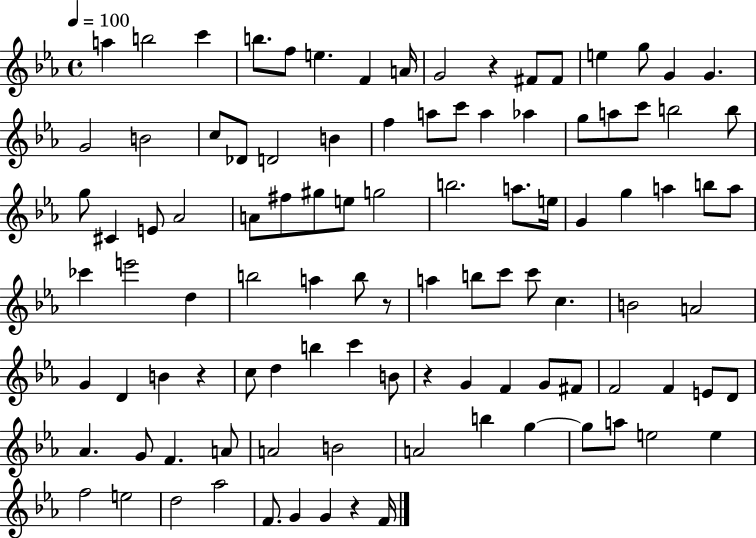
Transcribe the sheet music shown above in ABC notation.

X:1
T:
M:C
L:1/8
Q:1/4=100
K:Eb
=a2 =b4 c'2 | =b3/2 f =e3 F2 =A/2 | G4 z2 ^F ^F | =e2 g G2 G3 |
G4 =B4 | c _D =D4 =B2 | f2 =a c' =a2 _a2 | g =a c' =b4 =b |
g ^C2 =E A4 | =A ^f ^g =e =g4 | =b6 =a3/2 =e/2 | G2 g2 =a2 =b =a |
_c'2 =e'4 d2 | =b4 =a2 =b z | =a2 =b c' c' c3 | =B4 =A4 |
G2 D2 =B2 z2 | c d2 =b2 c'2 =B | z2 G2 F2 G ^F | F4 F2 =E D |
A3 G F3 =A | =A4 =B4 | =A4 =b2 g2- | g =a =e4 =e2 |
f4 =e4 | d4 a4 | F3/2 G2 G2 z2 F/2 |]